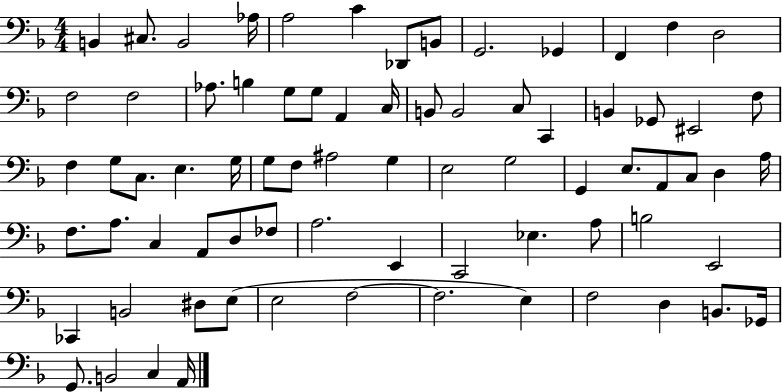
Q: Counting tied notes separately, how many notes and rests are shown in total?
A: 75